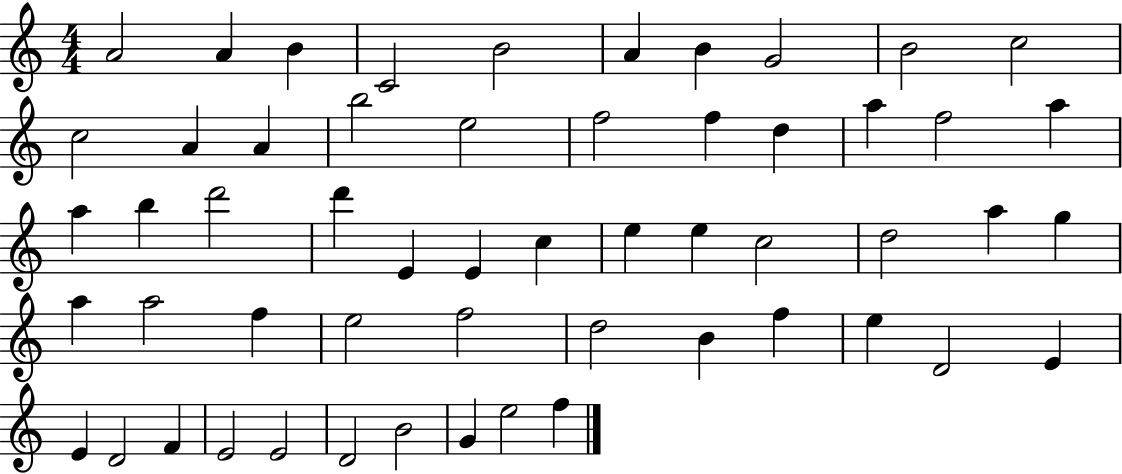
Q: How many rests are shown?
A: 0